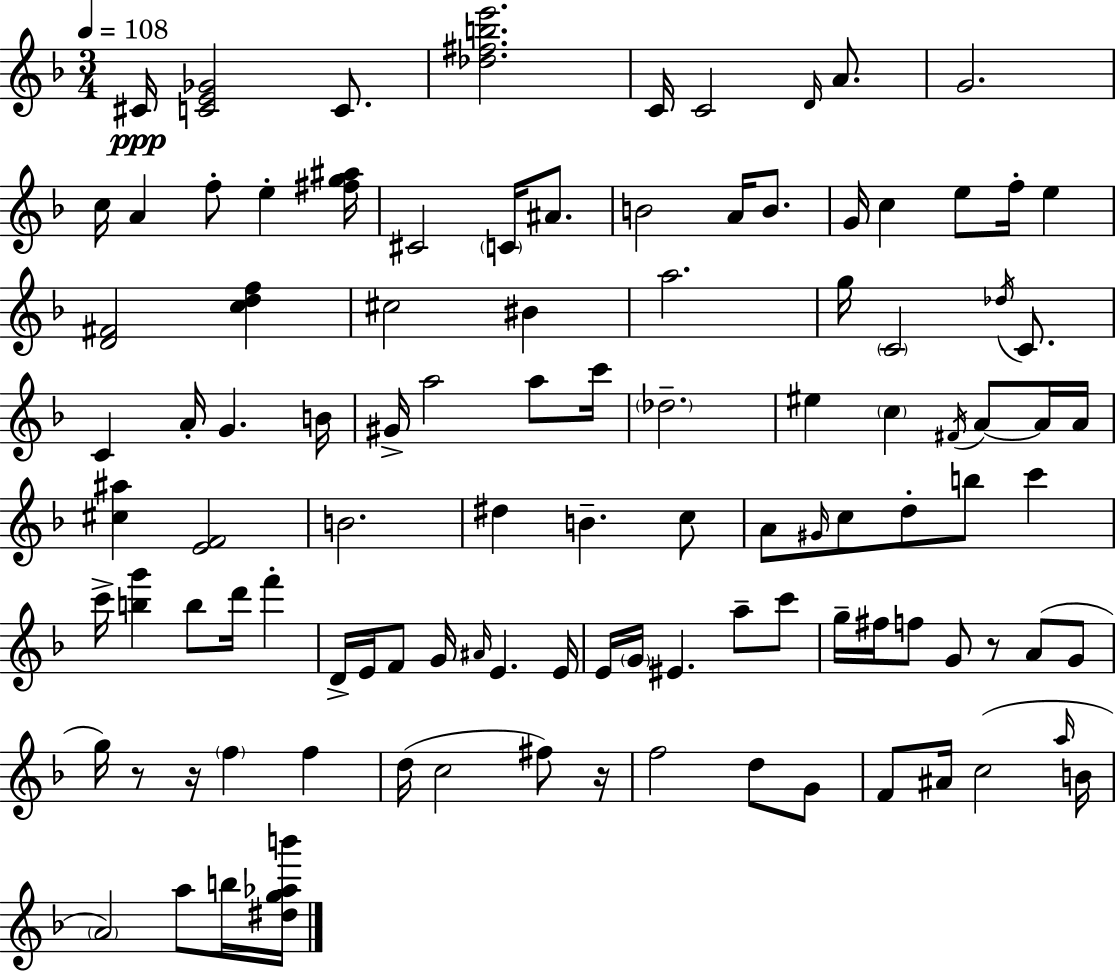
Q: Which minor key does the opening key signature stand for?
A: D minor